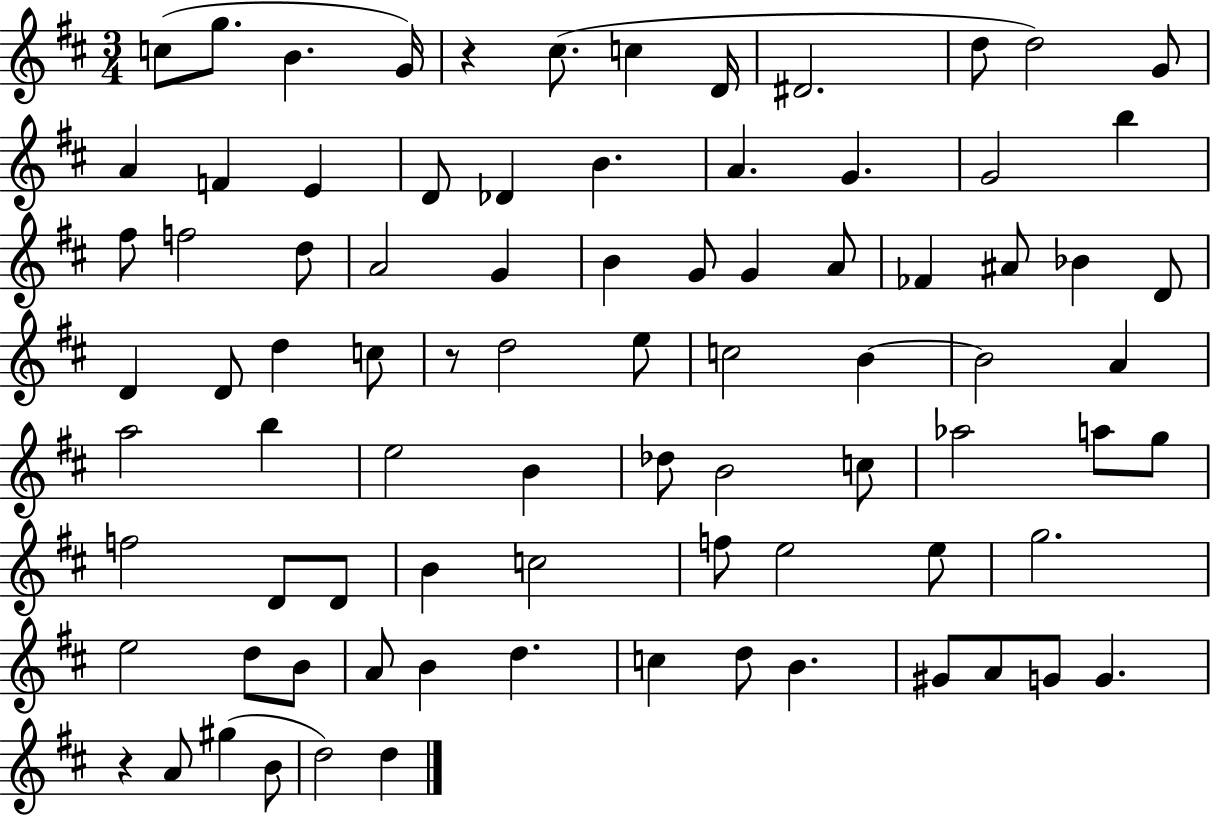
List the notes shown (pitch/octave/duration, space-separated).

C5/e G5/e. B4/q. G4/s R/q C#5/e. C5/q D4/s D#4/h. D5/e D5/h G4/e A4/q F4/q E4/q D4/e Db4/q B4/q. A4/q. G4/q. G4/h B5/q F#5/e F5/h D5/e A4/h G4/q B4/q G4/e G4/q A4/e Fb4/q A#4/e Bb4/q D4/e D4/q D4/e D5/q C5/e R/e D5/h E5/e C5/h B4/q B4/h A4/q A5/h B5/q E5/h B4/q Db5/e B4/h C5/e Ab5/h A5/e G5/e F5/h D4/e D4/e B4/q C5/h F5/e E5/h E5/e G5/h. E5/h D5/e B4/e A4/e B4/q D5/q. C5/q D5/e B4/q. G#4/e A4/e G4/e G4/q. R/q A4/e G#5/q B4/e D5/h D5/q